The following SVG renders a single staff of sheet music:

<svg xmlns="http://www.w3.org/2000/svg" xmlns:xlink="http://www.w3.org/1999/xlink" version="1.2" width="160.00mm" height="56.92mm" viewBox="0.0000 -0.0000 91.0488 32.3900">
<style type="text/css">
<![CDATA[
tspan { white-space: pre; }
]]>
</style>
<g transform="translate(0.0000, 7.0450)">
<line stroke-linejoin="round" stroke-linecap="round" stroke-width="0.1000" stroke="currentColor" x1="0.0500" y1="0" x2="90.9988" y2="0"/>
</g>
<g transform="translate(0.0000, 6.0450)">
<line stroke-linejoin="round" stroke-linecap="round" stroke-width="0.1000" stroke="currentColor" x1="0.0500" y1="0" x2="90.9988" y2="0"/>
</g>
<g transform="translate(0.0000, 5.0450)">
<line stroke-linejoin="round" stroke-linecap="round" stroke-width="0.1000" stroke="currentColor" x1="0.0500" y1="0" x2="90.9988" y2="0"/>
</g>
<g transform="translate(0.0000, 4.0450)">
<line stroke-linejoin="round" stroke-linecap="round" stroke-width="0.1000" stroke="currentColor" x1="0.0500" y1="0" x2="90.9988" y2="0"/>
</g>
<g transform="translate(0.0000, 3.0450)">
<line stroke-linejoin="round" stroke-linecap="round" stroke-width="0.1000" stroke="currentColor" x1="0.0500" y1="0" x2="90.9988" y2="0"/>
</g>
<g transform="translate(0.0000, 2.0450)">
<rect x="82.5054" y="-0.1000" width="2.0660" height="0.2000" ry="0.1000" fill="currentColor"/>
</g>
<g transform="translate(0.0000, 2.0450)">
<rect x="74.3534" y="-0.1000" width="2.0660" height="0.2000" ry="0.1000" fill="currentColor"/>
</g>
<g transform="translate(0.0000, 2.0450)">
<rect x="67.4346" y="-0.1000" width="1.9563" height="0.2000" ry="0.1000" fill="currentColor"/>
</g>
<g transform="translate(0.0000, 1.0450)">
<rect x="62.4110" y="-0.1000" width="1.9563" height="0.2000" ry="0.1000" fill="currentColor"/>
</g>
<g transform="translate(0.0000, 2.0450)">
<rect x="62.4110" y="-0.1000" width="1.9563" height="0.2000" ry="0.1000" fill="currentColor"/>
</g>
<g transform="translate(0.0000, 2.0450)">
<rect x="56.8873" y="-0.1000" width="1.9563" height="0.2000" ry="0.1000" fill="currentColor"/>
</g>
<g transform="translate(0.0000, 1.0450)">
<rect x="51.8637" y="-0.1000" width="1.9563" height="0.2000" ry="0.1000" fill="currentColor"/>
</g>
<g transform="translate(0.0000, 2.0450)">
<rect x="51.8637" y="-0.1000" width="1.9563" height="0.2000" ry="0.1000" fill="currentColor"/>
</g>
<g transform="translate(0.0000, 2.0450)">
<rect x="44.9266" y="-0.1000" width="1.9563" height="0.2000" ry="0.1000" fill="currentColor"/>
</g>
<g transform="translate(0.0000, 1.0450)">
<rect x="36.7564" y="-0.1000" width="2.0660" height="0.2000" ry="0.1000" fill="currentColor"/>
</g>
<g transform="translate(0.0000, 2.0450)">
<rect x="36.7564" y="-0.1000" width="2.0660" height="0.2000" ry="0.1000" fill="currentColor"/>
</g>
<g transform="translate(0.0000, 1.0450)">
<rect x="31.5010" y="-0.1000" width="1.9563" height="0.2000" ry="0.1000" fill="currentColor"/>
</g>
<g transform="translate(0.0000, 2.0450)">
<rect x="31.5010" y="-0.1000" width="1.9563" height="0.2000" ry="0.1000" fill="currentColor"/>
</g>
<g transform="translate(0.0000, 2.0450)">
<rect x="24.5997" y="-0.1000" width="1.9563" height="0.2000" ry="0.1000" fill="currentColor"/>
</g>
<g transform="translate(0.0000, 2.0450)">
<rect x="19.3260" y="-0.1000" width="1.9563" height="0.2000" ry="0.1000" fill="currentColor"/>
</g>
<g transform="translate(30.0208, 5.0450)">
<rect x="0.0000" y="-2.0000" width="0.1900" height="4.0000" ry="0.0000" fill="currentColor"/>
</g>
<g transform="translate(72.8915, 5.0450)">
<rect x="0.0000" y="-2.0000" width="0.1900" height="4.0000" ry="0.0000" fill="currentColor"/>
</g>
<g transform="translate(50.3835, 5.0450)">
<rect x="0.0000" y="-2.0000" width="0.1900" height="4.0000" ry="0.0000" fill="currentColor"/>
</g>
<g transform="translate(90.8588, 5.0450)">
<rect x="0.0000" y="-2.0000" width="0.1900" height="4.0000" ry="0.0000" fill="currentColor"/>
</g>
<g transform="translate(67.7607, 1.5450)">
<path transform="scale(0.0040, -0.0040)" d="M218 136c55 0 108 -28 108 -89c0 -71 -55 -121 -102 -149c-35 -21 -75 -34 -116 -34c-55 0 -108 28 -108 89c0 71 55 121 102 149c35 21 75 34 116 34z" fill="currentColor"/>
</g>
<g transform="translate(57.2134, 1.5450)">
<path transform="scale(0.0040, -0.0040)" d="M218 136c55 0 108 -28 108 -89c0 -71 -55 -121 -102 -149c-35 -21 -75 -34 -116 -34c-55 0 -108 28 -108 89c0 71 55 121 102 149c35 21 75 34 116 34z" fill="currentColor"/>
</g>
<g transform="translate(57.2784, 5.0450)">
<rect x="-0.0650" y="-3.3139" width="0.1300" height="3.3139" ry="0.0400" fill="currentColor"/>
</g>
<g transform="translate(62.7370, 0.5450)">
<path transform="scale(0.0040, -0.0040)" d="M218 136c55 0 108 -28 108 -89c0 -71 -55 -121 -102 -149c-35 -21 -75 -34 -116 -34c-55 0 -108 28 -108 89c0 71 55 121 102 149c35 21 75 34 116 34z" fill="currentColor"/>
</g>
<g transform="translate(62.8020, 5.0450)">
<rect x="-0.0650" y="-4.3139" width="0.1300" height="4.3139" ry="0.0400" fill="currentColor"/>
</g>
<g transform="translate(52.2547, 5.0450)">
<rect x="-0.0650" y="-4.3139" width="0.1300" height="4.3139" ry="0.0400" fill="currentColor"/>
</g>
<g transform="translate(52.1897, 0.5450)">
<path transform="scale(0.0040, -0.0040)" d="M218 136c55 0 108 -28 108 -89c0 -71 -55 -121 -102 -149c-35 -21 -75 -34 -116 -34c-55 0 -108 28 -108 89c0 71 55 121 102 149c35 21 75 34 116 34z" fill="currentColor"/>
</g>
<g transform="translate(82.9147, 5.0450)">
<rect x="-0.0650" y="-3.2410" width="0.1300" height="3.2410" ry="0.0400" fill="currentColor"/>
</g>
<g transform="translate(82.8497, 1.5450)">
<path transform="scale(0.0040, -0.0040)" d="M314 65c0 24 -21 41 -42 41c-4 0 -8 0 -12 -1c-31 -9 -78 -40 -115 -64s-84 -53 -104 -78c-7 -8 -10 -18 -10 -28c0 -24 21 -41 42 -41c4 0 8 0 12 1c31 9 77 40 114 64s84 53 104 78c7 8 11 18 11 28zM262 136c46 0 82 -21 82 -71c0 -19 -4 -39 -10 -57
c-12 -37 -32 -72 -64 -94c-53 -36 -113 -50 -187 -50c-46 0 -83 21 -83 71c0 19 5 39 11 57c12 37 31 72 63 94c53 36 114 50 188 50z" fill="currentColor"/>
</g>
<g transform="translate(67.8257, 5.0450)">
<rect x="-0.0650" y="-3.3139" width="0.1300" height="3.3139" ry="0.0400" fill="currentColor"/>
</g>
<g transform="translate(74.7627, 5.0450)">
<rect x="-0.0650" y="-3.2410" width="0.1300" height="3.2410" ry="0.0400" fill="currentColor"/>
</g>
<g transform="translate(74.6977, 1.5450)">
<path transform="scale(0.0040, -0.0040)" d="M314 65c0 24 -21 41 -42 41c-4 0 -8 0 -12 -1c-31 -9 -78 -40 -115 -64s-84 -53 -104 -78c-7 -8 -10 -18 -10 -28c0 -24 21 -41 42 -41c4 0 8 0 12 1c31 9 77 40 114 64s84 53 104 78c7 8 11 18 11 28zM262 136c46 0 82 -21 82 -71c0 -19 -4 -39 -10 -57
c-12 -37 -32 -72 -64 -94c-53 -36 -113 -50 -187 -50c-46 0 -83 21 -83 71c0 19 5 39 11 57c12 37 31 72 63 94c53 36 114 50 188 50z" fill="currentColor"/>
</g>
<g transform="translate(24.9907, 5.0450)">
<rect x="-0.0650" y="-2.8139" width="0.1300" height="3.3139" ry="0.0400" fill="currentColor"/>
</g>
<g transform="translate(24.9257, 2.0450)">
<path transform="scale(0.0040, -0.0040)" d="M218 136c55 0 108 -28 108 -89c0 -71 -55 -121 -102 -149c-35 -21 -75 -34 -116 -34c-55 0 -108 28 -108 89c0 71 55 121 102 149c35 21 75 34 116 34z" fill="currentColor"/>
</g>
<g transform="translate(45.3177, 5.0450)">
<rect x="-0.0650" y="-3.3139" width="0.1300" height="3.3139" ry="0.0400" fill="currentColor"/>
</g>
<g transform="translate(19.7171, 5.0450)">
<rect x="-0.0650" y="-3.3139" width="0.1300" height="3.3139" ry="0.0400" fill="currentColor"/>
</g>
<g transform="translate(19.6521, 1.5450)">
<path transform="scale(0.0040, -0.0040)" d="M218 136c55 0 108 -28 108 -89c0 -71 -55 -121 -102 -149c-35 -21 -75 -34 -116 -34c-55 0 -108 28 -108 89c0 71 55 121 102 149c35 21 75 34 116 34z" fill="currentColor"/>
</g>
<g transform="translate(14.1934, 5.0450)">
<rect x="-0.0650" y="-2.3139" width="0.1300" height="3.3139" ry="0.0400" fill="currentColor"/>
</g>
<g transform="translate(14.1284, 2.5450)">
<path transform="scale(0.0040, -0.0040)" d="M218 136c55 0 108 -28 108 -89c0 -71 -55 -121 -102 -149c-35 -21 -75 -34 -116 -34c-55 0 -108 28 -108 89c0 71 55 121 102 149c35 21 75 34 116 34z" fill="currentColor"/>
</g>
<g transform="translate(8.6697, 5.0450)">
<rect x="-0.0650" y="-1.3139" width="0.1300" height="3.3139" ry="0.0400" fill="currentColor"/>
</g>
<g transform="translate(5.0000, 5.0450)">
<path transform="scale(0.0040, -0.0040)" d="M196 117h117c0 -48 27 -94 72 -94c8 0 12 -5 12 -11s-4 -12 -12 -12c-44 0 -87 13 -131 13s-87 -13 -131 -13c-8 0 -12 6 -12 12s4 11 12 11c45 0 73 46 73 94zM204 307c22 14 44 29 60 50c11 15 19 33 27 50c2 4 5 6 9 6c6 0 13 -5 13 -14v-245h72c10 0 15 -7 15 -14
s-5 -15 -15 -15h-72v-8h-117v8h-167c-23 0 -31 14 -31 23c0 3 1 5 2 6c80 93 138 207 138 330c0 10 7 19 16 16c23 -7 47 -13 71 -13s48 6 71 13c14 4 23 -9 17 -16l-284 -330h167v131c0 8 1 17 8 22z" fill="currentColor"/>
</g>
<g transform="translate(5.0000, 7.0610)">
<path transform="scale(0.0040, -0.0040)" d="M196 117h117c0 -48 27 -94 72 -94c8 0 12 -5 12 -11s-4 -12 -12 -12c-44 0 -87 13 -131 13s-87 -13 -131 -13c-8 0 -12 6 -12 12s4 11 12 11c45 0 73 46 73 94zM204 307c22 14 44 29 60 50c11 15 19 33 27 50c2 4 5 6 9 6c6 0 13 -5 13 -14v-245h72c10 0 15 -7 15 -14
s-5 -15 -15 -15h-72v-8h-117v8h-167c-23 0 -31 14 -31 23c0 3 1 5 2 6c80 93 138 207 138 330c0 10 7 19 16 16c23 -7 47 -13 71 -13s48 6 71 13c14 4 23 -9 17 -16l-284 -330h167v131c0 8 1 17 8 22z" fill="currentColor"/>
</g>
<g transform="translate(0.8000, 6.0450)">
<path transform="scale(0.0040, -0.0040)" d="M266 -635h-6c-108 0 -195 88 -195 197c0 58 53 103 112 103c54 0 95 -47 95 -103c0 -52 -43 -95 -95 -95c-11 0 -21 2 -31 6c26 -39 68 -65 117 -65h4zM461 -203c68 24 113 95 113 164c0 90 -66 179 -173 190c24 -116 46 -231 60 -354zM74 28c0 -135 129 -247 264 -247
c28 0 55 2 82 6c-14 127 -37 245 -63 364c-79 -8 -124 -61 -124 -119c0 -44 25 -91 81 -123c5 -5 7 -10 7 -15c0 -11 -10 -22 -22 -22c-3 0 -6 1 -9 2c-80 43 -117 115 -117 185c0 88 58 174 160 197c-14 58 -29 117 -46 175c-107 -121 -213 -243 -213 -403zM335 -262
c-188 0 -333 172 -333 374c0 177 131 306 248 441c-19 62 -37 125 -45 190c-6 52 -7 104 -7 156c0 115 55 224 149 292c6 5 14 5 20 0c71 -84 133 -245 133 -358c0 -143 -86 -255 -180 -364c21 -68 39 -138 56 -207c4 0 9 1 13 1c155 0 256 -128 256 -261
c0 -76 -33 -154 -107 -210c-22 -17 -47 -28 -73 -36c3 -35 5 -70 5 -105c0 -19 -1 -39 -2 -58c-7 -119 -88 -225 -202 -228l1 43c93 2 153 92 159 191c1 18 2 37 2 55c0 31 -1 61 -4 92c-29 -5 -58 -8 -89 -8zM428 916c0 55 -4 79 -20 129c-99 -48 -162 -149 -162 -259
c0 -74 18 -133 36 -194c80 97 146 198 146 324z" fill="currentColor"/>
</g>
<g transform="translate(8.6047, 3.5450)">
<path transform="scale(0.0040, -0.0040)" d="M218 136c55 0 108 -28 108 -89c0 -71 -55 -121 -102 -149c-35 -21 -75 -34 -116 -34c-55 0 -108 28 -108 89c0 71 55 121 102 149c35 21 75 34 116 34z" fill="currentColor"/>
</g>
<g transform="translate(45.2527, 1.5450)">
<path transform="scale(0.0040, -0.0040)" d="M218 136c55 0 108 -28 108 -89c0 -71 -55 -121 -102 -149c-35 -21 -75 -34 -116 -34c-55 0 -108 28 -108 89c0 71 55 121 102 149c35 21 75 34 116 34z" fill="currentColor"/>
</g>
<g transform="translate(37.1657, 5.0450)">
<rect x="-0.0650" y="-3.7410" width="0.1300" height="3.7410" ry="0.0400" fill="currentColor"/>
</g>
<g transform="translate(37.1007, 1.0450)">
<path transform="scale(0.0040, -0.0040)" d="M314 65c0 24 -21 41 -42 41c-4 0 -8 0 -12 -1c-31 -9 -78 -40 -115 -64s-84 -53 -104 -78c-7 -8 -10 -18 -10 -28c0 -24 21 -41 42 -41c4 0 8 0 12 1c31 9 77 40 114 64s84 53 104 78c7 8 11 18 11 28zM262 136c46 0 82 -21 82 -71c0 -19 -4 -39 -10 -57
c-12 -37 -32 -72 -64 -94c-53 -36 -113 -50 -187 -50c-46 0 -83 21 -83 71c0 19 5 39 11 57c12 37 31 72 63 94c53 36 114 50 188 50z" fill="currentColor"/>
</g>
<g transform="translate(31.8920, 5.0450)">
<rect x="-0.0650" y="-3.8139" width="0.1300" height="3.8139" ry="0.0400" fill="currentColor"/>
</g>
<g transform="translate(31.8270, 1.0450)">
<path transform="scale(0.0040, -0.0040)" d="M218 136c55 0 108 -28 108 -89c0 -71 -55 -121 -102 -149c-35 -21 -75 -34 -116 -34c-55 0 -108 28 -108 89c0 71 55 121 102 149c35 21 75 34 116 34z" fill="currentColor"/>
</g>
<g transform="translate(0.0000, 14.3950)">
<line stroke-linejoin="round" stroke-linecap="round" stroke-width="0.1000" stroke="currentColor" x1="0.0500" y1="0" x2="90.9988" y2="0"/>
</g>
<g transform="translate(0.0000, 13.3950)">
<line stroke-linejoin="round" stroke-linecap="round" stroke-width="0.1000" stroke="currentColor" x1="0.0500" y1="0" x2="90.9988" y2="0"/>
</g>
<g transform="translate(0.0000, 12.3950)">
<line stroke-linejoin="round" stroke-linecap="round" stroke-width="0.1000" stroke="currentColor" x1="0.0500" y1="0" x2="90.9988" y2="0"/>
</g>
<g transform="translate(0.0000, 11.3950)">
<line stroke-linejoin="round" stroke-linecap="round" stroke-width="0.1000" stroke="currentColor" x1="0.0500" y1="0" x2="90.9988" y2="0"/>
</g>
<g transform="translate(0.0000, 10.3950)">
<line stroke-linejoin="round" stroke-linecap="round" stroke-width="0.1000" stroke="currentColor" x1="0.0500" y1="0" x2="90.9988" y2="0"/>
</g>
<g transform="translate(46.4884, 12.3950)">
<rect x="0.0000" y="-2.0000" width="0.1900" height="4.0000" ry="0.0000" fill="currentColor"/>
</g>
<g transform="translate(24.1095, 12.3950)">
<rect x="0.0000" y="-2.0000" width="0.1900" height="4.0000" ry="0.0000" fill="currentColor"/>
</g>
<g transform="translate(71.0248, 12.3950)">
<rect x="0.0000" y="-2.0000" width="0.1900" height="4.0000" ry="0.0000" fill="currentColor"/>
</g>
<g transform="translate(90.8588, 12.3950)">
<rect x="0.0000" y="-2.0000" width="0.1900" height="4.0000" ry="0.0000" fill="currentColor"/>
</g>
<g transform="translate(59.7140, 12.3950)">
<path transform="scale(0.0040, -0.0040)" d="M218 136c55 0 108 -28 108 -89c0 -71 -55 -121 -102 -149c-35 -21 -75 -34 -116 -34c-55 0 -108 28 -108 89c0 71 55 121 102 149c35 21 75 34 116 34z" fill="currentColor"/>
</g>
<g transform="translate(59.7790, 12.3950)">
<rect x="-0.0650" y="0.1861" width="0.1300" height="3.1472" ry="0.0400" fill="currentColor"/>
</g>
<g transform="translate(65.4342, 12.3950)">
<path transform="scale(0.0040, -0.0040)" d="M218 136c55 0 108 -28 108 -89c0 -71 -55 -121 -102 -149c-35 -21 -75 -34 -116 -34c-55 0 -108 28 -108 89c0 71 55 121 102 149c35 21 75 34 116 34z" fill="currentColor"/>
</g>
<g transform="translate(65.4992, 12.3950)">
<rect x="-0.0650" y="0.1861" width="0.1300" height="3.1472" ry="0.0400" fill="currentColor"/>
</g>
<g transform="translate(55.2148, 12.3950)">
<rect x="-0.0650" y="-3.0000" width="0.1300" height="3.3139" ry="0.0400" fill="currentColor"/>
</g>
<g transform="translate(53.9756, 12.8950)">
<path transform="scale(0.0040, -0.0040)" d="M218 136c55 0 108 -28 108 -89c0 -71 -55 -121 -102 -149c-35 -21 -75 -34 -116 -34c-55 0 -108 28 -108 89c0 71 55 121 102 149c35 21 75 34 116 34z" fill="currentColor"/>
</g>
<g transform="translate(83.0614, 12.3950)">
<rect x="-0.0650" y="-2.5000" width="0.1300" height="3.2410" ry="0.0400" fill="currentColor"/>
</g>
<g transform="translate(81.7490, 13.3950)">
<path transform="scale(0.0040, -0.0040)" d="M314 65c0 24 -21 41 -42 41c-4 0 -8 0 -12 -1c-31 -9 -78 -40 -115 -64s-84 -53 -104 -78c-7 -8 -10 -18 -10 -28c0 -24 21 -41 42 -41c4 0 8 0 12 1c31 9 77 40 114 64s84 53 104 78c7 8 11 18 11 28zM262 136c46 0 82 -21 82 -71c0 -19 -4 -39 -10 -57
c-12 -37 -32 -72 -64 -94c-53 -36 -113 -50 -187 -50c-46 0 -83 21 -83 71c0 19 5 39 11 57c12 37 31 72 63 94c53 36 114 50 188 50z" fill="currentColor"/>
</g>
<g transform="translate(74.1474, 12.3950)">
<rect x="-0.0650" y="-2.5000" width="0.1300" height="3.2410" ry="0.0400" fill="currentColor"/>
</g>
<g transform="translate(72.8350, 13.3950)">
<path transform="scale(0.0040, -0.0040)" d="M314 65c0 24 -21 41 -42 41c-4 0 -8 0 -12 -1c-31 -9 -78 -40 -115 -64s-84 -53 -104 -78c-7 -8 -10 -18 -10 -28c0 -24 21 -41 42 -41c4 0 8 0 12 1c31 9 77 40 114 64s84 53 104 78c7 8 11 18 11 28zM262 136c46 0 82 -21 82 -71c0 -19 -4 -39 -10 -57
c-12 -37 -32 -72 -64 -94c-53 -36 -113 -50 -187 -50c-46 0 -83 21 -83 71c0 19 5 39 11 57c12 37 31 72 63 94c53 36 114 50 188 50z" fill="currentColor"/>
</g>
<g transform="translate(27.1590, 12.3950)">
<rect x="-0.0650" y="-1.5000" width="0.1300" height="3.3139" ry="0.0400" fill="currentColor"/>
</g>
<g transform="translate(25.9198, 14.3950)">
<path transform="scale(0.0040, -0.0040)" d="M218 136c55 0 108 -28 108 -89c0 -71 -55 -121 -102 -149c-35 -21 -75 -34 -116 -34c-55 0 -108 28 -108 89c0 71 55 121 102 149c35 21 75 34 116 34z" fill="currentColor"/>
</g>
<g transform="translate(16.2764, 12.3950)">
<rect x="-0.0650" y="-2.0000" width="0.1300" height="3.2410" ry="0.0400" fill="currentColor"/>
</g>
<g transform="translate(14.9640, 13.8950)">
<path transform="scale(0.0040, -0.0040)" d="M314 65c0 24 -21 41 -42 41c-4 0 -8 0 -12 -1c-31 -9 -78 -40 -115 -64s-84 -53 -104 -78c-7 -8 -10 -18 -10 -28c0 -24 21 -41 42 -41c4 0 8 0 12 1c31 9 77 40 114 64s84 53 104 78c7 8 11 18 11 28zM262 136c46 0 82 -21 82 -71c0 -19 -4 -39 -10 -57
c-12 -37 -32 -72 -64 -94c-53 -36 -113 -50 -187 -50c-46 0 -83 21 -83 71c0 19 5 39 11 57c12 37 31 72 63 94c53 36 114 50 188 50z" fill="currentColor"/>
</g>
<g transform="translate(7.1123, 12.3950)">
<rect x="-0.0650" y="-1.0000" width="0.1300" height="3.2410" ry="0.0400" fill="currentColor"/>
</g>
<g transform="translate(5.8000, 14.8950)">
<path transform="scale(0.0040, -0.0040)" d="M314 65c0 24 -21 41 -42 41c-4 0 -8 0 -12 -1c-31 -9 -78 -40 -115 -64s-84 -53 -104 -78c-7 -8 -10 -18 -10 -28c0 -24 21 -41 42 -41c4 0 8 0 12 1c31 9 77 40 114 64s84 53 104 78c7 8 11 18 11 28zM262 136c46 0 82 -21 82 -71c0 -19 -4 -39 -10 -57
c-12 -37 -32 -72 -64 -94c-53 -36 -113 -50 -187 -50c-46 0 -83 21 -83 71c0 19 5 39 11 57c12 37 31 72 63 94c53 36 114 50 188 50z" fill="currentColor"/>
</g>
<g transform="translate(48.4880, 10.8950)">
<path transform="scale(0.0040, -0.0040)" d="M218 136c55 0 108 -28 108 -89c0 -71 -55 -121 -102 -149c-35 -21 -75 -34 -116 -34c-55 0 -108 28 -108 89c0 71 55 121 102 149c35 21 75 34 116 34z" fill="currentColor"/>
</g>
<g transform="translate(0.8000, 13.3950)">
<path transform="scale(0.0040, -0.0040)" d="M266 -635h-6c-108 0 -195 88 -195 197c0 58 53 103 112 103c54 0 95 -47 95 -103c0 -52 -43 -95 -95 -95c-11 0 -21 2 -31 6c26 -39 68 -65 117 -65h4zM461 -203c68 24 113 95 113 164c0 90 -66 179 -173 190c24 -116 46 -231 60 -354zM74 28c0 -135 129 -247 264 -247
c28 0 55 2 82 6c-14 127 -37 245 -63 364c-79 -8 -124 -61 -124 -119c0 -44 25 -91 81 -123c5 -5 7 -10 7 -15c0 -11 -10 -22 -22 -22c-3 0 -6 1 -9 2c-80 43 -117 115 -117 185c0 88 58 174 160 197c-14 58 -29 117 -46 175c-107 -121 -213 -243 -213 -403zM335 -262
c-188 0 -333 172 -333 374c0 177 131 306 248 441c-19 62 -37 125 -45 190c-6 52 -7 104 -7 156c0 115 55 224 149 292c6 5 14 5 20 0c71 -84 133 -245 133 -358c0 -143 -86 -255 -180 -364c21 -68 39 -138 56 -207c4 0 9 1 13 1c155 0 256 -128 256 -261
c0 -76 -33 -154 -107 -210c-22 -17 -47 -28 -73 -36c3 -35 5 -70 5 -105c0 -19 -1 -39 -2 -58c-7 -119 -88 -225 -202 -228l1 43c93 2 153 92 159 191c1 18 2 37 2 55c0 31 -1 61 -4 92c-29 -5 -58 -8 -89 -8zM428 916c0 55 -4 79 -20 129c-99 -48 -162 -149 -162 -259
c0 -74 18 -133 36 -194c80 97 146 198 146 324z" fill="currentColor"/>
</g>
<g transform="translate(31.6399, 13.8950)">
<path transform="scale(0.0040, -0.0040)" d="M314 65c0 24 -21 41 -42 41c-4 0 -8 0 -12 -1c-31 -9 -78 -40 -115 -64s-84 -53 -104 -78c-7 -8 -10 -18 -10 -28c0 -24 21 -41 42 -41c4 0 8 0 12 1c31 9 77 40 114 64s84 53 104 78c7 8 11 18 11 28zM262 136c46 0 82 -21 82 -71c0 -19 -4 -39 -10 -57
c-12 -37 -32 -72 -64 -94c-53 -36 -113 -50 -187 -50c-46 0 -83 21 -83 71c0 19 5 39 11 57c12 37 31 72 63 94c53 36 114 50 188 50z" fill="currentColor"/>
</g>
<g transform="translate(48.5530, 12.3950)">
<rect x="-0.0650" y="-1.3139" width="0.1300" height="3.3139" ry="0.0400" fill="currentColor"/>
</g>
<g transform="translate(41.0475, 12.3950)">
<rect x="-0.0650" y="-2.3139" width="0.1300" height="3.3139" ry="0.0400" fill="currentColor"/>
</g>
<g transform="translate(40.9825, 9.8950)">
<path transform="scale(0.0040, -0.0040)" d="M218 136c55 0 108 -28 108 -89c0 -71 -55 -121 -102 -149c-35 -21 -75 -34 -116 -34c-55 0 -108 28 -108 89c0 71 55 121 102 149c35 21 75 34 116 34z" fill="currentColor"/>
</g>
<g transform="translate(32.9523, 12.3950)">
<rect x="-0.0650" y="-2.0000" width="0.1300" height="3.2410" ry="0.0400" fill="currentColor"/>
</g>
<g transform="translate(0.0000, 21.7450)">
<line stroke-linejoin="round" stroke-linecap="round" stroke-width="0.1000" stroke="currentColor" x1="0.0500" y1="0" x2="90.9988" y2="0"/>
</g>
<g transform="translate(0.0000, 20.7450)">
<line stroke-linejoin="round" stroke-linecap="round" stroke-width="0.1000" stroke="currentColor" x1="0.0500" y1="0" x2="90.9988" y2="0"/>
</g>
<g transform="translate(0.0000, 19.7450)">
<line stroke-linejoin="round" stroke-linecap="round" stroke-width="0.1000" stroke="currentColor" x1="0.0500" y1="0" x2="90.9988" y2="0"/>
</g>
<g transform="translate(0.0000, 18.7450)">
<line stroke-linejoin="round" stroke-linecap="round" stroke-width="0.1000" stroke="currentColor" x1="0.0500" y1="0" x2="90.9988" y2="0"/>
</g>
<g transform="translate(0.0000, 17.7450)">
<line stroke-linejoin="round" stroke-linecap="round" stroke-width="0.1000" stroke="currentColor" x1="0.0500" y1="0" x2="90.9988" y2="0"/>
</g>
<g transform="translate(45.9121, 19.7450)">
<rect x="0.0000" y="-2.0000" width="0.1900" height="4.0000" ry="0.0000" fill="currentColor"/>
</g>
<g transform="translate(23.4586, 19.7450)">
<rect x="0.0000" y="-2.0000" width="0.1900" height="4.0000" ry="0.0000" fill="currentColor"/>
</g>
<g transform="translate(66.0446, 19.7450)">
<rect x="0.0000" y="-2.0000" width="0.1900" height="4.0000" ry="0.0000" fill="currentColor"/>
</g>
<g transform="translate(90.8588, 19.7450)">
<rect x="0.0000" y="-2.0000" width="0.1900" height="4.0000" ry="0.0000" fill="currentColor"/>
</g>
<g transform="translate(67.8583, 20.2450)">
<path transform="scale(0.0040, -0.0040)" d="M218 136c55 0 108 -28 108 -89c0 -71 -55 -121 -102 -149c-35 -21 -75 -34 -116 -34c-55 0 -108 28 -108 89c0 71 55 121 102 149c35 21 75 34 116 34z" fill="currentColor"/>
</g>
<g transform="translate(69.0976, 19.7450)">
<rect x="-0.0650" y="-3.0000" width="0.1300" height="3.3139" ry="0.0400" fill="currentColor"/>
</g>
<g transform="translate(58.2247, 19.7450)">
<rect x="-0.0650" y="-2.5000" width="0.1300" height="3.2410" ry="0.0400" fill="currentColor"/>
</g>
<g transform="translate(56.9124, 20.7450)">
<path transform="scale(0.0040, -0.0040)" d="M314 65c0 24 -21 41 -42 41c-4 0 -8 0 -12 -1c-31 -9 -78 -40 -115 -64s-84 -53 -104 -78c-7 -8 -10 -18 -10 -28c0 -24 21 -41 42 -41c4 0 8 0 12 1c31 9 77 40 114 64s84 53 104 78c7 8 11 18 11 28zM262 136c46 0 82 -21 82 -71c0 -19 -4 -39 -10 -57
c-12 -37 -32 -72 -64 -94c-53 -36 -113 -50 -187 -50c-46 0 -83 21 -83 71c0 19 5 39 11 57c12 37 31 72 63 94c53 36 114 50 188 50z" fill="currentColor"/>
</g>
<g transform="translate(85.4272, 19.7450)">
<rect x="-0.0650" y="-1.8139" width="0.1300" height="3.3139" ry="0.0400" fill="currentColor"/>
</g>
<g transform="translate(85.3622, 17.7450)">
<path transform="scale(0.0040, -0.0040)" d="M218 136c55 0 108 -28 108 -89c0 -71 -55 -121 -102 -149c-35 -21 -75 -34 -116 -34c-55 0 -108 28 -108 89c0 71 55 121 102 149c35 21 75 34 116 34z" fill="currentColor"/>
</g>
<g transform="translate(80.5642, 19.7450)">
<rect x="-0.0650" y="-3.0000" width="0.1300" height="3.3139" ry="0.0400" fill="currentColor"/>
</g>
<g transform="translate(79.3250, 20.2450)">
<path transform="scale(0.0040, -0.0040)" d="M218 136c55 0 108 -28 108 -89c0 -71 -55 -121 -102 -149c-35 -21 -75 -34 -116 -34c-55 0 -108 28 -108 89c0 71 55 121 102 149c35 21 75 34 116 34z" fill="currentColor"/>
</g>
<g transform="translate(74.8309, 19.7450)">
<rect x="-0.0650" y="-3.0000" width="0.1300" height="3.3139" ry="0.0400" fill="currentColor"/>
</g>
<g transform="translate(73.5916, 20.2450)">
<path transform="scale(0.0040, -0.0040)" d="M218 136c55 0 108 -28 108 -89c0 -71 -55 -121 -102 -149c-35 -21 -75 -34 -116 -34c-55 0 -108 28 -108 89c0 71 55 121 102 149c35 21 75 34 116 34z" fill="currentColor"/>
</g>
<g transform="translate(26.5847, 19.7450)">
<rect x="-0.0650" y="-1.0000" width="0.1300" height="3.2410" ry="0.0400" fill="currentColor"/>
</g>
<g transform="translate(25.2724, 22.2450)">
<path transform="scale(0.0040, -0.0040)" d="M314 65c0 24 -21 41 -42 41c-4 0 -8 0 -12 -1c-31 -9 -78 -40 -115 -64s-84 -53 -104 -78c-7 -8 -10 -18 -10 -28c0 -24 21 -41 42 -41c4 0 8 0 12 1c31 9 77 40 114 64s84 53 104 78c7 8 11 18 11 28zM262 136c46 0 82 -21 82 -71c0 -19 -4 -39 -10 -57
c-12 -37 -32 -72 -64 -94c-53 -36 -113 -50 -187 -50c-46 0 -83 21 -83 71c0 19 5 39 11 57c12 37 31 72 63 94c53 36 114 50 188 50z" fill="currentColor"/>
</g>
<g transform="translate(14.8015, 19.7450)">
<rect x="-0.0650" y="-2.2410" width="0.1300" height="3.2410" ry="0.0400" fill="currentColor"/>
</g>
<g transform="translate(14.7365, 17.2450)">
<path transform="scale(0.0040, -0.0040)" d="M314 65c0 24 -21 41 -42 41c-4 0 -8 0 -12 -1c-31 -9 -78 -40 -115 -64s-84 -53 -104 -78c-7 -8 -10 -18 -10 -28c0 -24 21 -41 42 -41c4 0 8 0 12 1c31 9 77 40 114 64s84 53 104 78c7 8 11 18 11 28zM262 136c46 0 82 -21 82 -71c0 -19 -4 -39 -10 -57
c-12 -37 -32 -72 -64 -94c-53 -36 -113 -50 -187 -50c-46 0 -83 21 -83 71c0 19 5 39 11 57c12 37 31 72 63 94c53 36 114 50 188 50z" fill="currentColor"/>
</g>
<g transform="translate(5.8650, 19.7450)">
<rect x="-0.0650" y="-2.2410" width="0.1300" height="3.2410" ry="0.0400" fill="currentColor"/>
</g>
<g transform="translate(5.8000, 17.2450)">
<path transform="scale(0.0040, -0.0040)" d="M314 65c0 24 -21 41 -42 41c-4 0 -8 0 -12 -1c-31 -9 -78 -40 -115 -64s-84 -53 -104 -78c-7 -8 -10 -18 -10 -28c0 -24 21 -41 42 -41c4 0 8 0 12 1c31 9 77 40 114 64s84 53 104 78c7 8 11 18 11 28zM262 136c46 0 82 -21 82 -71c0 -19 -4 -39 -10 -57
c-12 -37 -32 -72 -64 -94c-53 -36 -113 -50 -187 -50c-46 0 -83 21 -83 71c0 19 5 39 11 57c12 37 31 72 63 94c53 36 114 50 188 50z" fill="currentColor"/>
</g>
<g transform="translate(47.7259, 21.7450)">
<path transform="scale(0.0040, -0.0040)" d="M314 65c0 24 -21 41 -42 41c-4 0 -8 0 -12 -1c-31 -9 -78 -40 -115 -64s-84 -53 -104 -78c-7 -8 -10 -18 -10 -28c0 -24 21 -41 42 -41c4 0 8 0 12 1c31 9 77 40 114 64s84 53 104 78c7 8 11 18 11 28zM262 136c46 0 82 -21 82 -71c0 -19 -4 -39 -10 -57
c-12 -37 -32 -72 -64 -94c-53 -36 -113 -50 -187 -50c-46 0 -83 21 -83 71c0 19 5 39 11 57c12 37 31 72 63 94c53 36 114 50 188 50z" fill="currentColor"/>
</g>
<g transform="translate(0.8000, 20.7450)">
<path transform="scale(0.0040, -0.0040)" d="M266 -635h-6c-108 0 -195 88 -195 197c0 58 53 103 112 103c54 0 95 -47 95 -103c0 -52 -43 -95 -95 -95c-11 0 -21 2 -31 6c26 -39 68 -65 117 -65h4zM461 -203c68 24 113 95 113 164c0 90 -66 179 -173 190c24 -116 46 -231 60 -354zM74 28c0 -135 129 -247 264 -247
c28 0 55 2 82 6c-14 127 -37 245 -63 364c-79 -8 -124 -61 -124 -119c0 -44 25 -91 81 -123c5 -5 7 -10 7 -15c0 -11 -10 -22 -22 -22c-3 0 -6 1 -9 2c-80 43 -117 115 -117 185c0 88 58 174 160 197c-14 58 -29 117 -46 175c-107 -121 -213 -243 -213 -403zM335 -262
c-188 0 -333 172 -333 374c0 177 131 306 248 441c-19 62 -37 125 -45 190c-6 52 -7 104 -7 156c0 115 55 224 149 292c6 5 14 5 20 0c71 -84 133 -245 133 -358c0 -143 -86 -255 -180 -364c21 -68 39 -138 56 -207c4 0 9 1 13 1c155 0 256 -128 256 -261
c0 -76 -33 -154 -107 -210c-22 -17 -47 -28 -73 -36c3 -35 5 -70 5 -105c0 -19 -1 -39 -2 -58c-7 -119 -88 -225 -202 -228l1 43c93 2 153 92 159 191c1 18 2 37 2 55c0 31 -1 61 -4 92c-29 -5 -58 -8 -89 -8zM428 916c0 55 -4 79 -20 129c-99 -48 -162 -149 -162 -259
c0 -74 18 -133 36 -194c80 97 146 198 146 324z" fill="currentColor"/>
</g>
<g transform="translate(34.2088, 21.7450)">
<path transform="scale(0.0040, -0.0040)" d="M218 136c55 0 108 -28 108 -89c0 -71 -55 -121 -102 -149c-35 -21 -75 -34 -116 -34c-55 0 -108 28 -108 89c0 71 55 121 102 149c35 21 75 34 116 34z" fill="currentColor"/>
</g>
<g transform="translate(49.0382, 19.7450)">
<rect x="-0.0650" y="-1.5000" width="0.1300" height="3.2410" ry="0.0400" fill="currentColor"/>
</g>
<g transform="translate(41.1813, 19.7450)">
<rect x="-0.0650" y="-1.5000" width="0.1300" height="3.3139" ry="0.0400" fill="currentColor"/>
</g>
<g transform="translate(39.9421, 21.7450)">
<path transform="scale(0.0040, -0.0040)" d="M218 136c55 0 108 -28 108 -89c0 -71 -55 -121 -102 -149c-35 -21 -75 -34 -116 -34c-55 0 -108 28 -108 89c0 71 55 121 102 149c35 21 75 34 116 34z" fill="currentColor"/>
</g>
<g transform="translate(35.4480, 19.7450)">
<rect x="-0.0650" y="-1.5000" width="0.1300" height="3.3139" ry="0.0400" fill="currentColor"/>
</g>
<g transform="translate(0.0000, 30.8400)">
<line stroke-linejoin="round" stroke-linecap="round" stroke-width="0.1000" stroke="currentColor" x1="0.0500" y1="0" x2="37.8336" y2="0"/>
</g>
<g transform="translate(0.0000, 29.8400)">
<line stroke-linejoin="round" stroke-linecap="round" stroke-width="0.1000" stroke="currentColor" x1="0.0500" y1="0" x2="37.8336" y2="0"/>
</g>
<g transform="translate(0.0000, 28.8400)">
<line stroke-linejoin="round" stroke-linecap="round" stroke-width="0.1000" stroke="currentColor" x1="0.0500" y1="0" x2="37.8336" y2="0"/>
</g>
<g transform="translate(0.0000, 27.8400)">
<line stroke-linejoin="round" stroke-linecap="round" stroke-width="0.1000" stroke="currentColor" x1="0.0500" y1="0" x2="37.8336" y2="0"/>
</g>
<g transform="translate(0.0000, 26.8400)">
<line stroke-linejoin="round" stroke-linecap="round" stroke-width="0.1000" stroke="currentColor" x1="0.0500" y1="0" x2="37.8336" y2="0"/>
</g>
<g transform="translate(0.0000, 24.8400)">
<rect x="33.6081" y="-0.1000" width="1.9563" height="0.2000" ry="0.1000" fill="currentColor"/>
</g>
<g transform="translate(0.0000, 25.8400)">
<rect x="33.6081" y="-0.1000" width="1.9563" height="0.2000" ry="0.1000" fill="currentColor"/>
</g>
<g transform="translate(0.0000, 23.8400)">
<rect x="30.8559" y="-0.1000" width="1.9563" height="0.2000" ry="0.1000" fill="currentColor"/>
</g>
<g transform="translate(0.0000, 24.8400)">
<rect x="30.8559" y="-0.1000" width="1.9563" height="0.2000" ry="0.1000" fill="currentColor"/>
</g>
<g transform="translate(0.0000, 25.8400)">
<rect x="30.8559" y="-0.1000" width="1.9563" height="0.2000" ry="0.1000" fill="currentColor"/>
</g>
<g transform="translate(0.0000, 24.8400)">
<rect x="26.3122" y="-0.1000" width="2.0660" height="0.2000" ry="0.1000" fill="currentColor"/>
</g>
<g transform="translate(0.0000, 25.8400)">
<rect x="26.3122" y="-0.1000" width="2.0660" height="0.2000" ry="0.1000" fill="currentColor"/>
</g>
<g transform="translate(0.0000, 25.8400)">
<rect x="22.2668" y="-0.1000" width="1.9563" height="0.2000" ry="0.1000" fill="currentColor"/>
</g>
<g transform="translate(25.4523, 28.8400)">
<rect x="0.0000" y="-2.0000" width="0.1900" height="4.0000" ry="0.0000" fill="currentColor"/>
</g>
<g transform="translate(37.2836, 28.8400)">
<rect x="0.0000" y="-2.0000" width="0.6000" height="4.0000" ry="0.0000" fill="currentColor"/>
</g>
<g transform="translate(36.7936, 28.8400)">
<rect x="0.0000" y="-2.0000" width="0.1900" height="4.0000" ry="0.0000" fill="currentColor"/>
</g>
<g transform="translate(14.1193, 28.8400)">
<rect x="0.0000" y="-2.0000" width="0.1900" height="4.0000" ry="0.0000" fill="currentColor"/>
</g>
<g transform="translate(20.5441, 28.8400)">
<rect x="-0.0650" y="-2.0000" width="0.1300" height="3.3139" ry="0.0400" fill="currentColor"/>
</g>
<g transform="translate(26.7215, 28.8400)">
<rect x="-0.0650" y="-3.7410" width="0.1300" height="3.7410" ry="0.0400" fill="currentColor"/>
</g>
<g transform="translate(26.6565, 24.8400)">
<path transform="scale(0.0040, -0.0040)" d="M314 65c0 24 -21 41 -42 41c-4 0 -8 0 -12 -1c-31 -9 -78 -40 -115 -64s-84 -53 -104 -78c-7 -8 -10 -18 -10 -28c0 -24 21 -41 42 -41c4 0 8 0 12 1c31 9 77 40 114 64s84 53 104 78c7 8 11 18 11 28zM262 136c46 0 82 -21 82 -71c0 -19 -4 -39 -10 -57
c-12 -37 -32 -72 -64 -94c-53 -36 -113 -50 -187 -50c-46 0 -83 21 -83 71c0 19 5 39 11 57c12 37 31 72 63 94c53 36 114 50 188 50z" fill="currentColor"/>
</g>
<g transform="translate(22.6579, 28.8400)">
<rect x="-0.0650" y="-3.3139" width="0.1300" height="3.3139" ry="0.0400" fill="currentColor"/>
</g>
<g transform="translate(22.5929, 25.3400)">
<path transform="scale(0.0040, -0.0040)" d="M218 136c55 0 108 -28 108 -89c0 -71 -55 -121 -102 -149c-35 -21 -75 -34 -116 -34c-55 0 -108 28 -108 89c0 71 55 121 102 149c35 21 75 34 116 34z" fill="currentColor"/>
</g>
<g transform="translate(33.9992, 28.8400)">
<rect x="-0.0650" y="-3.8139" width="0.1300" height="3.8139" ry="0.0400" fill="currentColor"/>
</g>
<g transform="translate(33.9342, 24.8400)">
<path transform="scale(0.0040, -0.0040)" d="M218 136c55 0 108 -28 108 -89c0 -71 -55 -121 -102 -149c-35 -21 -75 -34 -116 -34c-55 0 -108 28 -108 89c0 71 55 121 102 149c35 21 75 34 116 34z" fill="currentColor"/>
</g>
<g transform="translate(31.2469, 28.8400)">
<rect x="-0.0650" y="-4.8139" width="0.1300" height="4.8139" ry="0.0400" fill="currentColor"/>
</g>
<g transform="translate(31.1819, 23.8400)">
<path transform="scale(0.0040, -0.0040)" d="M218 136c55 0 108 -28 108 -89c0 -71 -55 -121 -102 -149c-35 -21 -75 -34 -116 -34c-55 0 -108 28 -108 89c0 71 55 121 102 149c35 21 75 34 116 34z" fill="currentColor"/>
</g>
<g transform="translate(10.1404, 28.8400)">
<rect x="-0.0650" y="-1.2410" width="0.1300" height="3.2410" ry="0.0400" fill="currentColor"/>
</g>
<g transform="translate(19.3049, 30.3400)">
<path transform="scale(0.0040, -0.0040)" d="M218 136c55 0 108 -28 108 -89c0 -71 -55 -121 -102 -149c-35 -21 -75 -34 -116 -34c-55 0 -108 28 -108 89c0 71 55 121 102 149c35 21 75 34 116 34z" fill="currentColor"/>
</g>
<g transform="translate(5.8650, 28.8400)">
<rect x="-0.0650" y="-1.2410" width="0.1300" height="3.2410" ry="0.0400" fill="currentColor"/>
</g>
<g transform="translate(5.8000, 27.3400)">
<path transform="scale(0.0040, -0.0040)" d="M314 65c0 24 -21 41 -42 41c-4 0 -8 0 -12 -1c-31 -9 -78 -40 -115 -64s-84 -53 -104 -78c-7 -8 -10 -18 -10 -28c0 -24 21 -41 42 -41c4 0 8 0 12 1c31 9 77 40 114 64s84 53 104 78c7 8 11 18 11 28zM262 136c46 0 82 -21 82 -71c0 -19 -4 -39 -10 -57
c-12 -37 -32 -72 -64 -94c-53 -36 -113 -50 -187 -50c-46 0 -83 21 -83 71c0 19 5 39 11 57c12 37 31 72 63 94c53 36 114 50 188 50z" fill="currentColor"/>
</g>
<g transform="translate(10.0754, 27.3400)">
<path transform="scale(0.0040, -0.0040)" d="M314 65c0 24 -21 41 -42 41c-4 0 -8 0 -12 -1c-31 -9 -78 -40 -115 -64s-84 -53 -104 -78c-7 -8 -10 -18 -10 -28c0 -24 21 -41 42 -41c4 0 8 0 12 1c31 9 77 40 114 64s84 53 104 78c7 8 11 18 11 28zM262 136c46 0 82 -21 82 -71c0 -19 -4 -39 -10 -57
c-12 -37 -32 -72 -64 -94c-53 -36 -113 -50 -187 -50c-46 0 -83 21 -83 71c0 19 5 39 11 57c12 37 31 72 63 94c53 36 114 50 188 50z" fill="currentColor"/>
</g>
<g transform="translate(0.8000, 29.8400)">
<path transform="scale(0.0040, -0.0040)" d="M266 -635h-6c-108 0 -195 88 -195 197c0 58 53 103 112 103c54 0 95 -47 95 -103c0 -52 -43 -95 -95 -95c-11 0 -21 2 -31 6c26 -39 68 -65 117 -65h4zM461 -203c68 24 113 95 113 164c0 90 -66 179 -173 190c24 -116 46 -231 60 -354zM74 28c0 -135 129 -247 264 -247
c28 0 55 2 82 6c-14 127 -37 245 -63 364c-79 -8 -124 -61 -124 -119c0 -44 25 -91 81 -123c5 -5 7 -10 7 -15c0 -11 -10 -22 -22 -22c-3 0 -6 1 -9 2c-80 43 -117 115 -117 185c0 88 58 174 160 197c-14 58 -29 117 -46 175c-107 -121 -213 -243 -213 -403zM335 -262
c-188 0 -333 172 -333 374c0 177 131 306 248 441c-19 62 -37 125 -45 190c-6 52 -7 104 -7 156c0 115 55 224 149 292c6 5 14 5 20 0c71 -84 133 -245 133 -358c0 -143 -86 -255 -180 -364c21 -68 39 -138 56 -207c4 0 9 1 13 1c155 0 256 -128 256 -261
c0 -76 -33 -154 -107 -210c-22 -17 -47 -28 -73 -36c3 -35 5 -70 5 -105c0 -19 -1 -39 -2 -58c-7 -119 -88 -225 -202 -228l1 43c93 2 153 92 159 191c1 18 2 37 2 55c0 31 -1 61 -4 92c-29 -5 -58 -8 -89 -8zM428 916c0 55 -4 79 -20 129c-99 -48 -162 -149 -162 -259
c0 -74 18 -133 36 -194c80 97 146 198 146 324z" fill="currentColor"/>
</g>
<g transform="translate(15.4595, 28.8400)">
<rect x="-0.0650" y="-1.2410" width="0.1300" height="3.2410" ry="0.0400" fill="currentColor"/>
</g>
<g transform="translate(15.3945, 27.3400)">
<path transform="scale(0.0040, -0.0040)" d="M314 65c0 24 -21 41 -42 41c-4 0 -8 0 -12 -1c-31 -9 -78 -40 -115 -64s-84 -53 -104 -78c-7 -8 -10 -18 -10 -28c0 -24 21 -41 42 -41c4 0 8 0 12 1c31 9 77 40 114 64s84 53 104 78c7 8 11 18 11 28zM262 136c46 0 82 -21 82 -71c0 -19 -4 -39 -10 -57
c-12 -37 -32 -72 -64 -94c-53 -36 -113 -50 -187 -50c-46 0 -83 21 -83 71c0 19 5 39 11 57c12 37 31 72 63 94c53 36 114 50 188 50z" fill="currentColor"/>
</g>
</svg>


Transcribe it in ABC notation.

X:1
T:
M:4/4
L:1/8
K:C
e2 g2 b2 a2 | c'2 c'4 b2 | d'2 b2 d'2 b2 | b4 b4 |
D4 F4 | E2 F4 g2 | e2 A2 B2 B2 | G4 G4 |
g4 g4 | D4 E2 E2 | E4 G4 | A2 A2 A2 f2 |
e4 e4 | e4 F2 b2 | c'4 e'2 c'2 |]